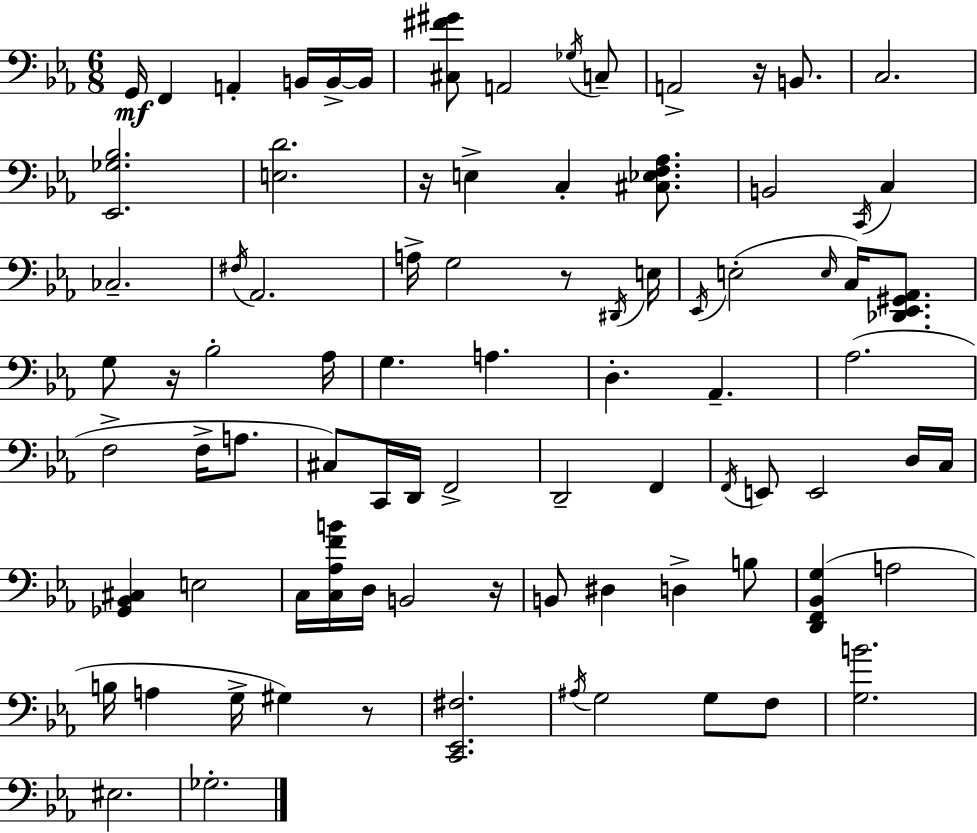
X:1
T:
M:6/8
L:1/8
K:Cm clef=bass
!mf!G,,/2 F,,2 .=A,,2 =B,,/2 !accent!=B,,/2- =B,,/2 | [^C,^F^G] =A,,4 {/_G,/2} !tenuto!=C, | !accent!=A,,4 z/2 =B,,3/2 | C,6 |
[E,,_G,B,]6 | [=E,D]6 | z/2 !accent!=E,2 .C,2 [^C,_E,F,A,]3/2 | =B,,4 {/C,,/2} C,2 |
!tenuto!_C,6 | {/^F,/2} A,,6 | !accent!=A,/2 G,4 z {/^D,,/2} =E,/2 | {/E,,/2} (.=E,4 {=E,/2} C,/2) [_D,,_E,,^G,,A,,]3/2 |
G, z/2 .B,4 A,/2 | G,3 =A,3 | .D,3 !tenuto!A,,3 | (A,6 |
!accent!F,4 !accent!F,/2 =A,3/2 | ^C,) =C,,/2 D,,/2 !accent!F,,4 | !tenuto!D,,4 F,,2 | {/F,,/2} =E,, =E,,4 D,/2 C,/2 |
[_G,,B,,^C,]2 =E,4 | C,/2 [C,A,F=B]/2 D,/2 =B,,4 z/2 | =B,, ^D,2 !accent!=D,2 =B, | ([D,,F,,B,,G,]2 =A,4 |
=B,/2 =A,2 !accent!G,/2 ^G,2) z | [C,,E,,^F,]6 | {/^A,/2} G,4 G, F, | [G,=B]6 |
^E,6 | ._G,6 |]